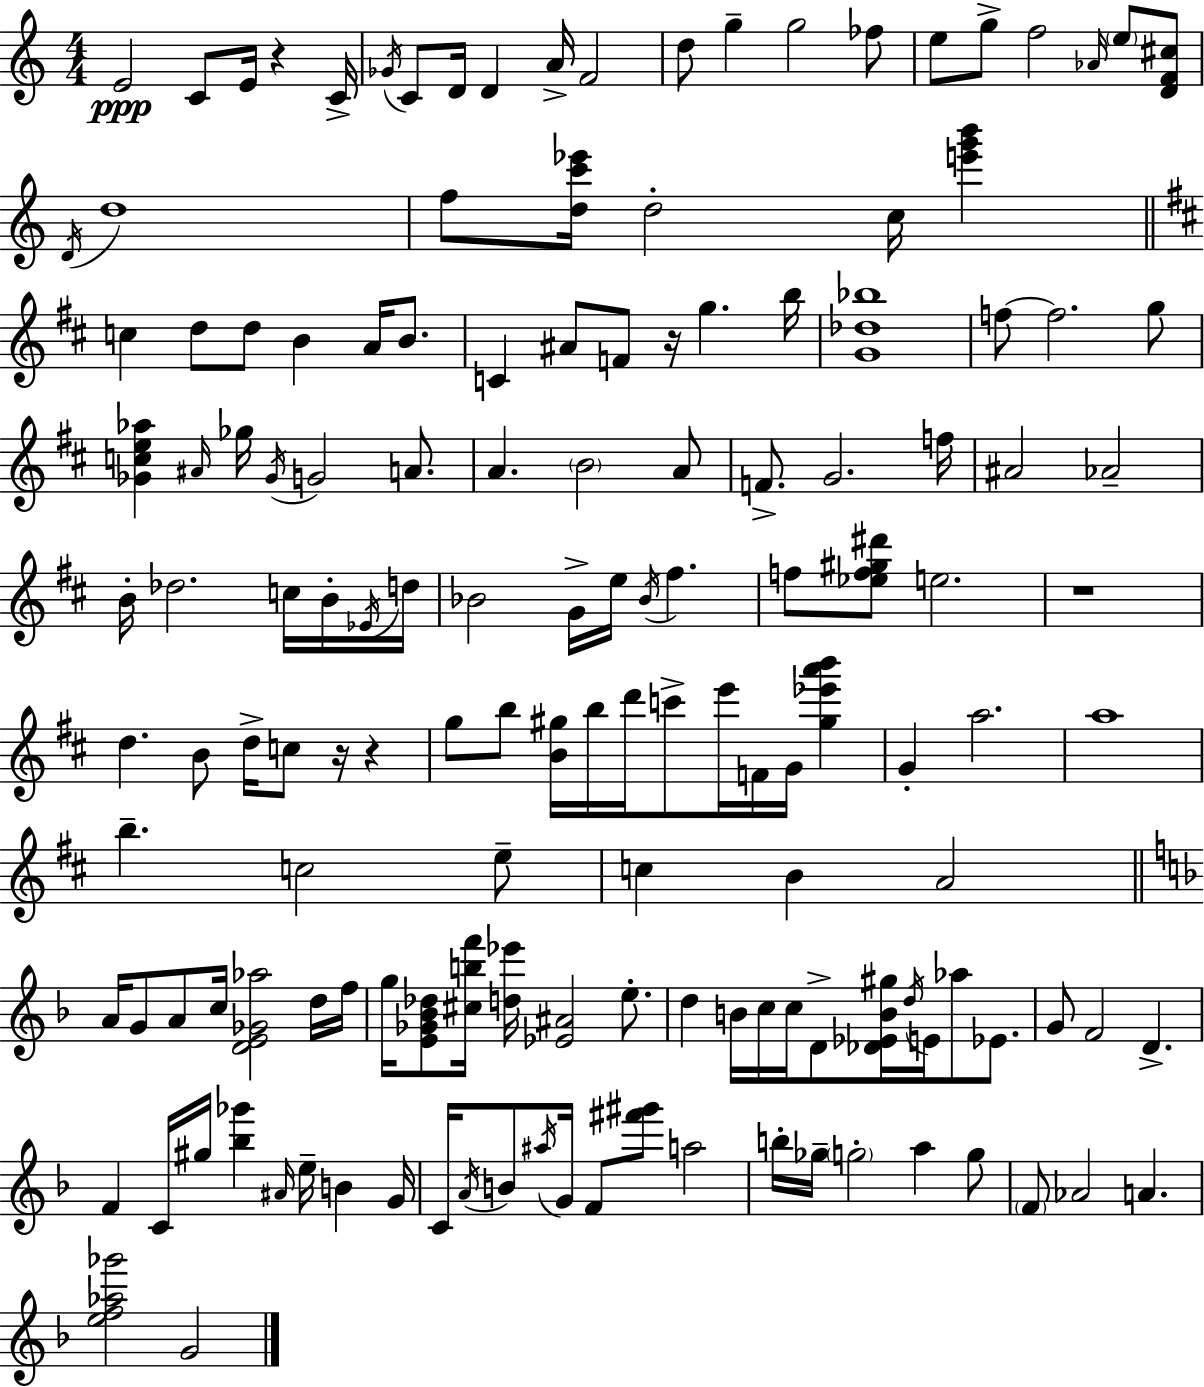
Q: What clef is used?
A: treble